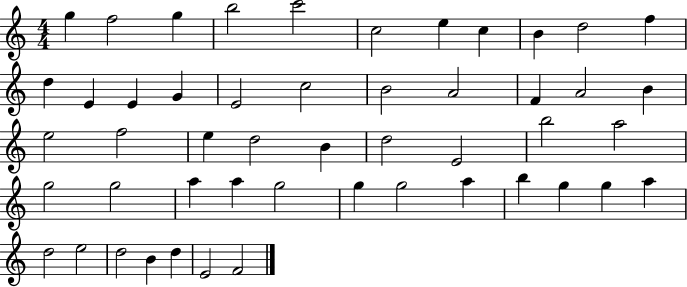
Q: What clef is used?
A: treble